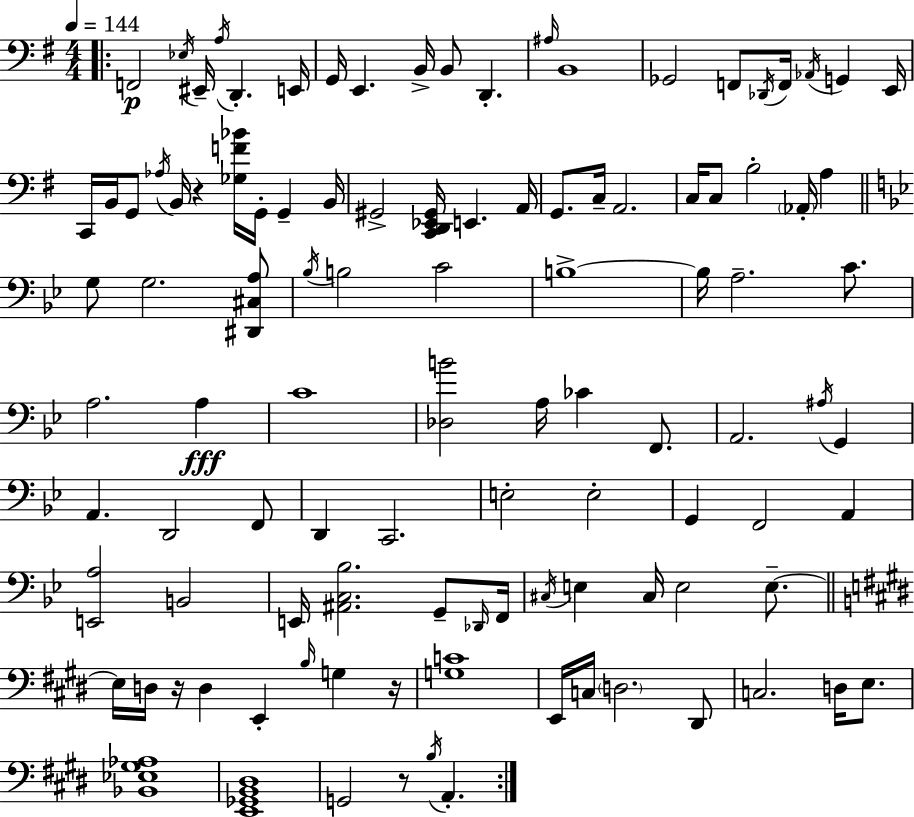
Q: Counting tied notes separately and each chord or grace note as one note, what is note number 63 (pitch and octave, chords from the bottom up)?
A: D2